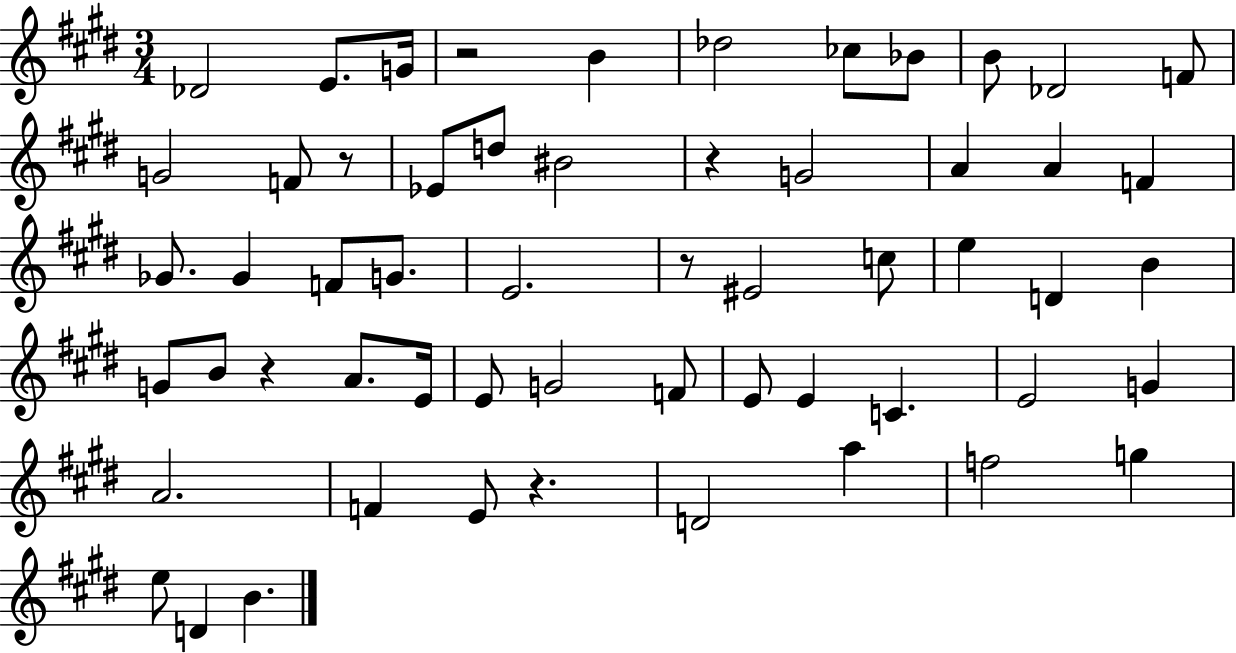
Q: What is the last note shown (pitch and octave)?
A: B4